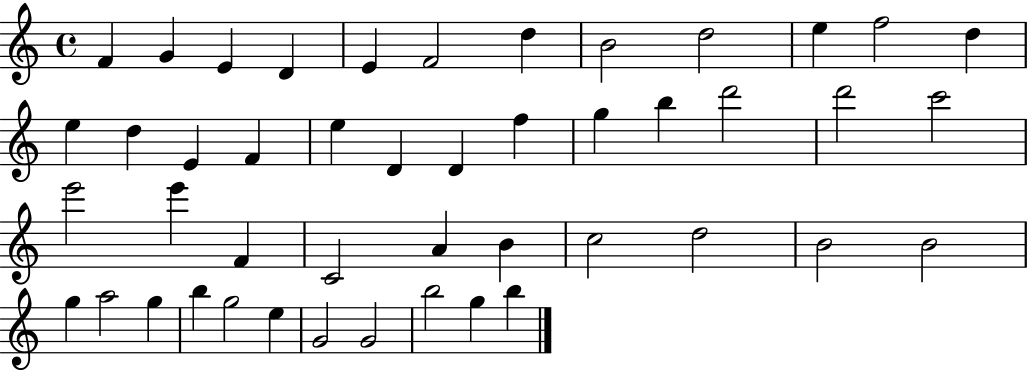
F4/q G4/q E4/q D4/q E4/q F4/h D5/q B4/h D5/h E5/q F5/h D5/q E5/q D5/q E4/q F4/q E5/q D4/q D4/q F5/q G5/q B5/q D6/h D6/h C6/h E6/h E6/q F4/q C4/h A4/q B4/q C5/h D5/h B4/h B4/h G5/q A5/h G5/q B5/q G5/h E5/q G4/h G4/h B5/h G5/q B5/q